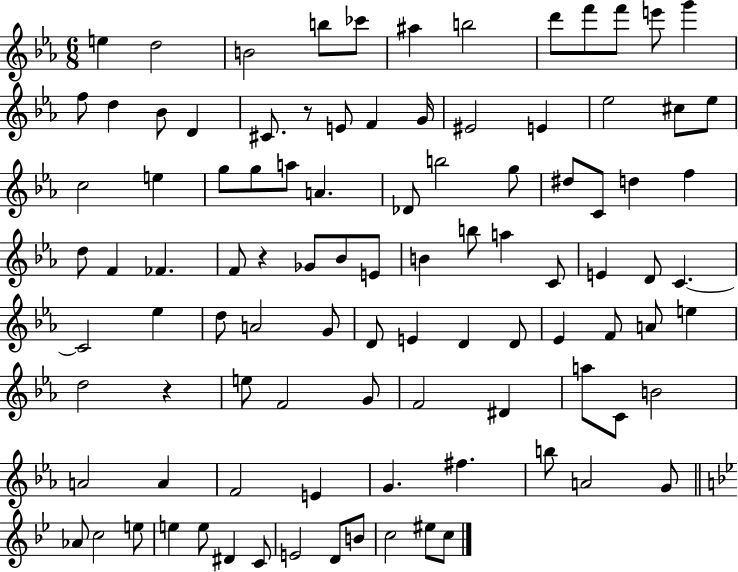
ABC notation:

X:1
T:
M:6/8
L:1/8
K:Eb
=e2 d4 | =B4 =b _c' | ^a2 =b4 | d' f' f' =e' g'2 |
f d2 B D2 | ^C3/2 z =E F2 G/2 | ^E4 =E2 | e4 ^c e |
c4 =e2 | g g =a =A3 | _D =b4 g | ^d C =d2 f2 |
d F2 _F3 | F z2 _G B =E | =B2 =b =a2 C | =E2 D C3- |
C4 e2 | d =A4 G | D =E2 D2 D | E2 F =A =e2 |
d4 z2 | =e F4 G | F4 ^D2 | =a C =B4 |
=A4 =A2 | F4 =E2 | G3 ^f3 | =b =A4 G ||
K:Bb
_A c4 =e | =e2 =e ^D2 C | =E4 D =B | c4 ^e c |]